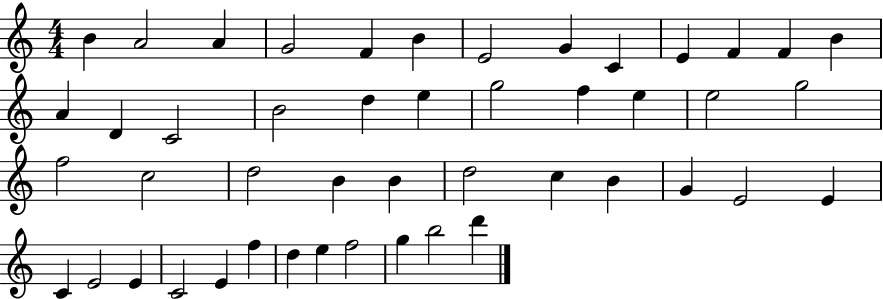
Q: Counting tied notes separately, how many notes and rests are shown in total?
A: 47